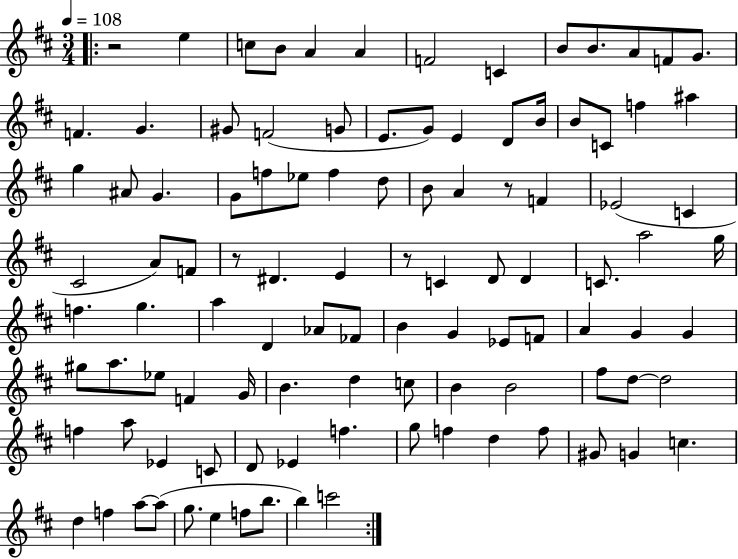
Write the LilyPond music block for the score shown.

{
  \clef treble
  \numericTimeSignature
  \time 3/4
  \key d \major
  \tempo 4 = 108
  \repeat volta 2 { \bar ".|:" r2 e''4 | c''8 b'8 a'4 a'4 | f'2 c'4 | b'8 b'8. a'8 f'8 g'8. | \break f'4. g'4. | gis'8 f'2( g'8 | e'8. g'8) e'4 d'8 b'16 | b'8 c'8 f''4 ais''4 | \break g''4 ais'8 g'4. | g'8 f''8 ees''8 f''4 d''8 | b'8 a'4 r8 f'4 | ees'2( c'4 | \break cis'2 a'8) f'8 | r8 dis'4. e'4 | r8 c'4 d'8 d'4 | c'8. a''2 g''16 | \break f''4. g''4. | a''4 d'4 aes'8 fes'8 | b'4 g'4 ees'8 f'8 | a'4 g'4 g'4 | \break gis''8 a''8. ees''8 f'4 g'16 | b'4. d''4 c''8 | b'4 b'2 | fis''8 d''8~ d''2 | \break f''4 a''8 ees'4 c'8 | d'8 ees'4 f''4. | g''8 f''4 d''4 f''8 | gis'8 g'4 c''4. | \break d''4 f''4 a''8~ a''8( | g''8. e''4 f''8 b''8. | b''4) c'''2 | }
}